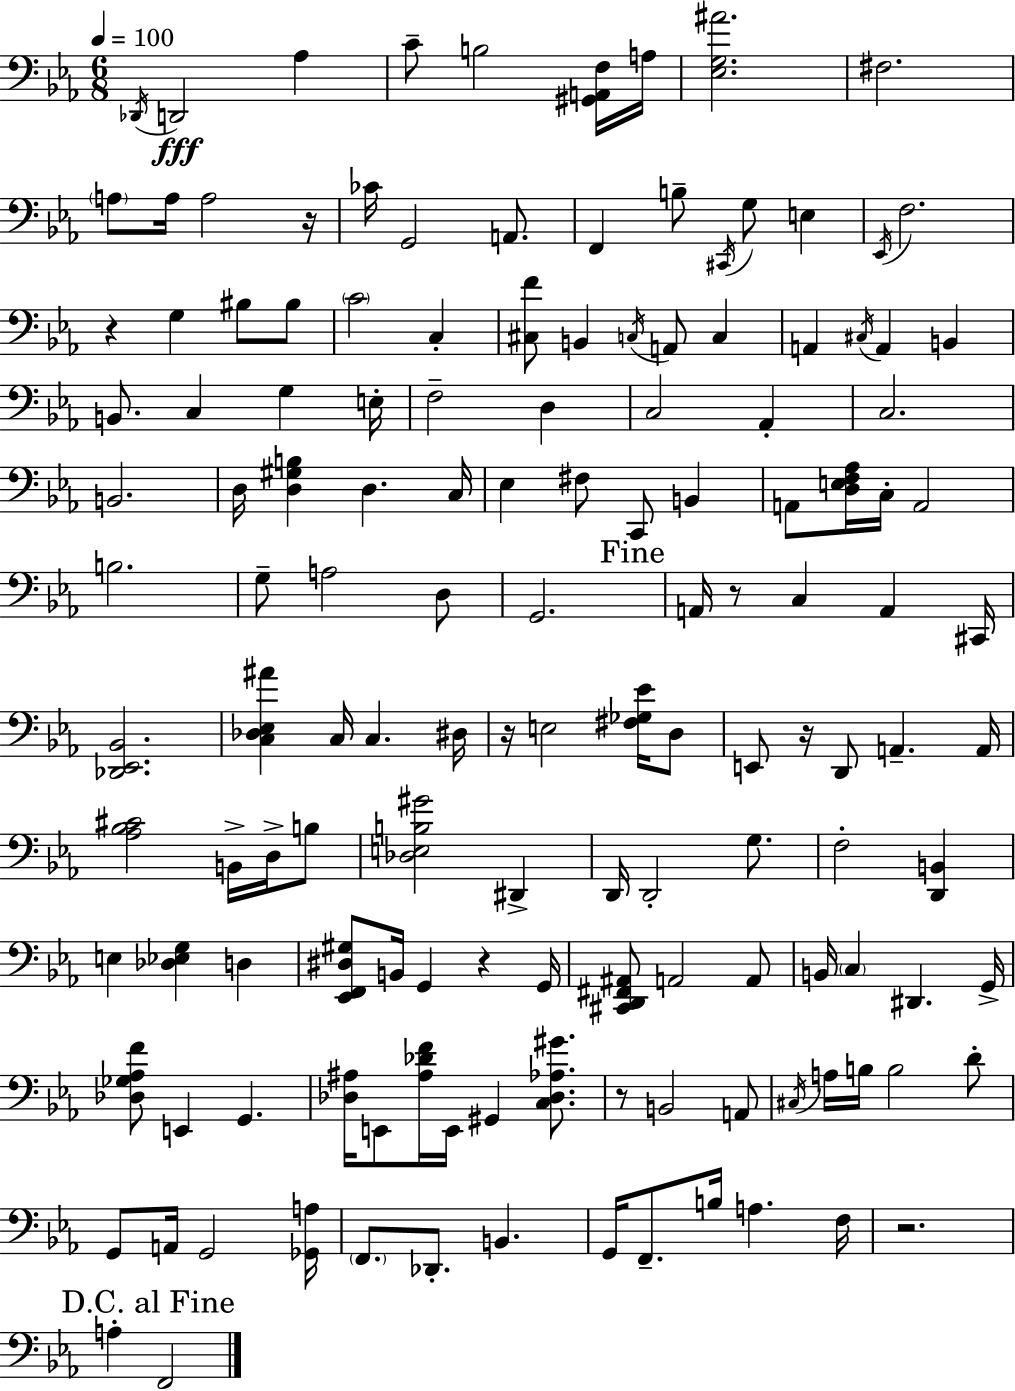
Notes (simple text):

{Db2/s} D2/h Ab3/q C4/e B3/h [G#2,A2,F3]/s A3/s [Eb3,G3,A#4]/h. F#3/h. A3/e A3/s A3/h R/s Cb4/s G2/h A2/e. F2/q B3/e {C#2/s} G3/e E3/q {Eb2/s} F3/h. R/q G3/q B#3/e B#3/e C4/h C3/q [C#3,F4]/e B2/q {C3/s} A2/e C3/q A2/q {C#3/s} A2/q B2/q B2/e. C3/q G3/q E3/s F3/h D3/q C3/h Ab2/q C3/h. B2/h. D3/s [D3,G#3,B3]/q D3/q. C3/s Eb3/q F#3/e C2/e B2/q A2/e [D3,E3,F3,Ab3]/s C3/s A2/h B3/h. G3/e A3/h D3/e G2/h. A2/s R/e C3/q A2/q C#2/s [Db2,Eb2,Bb2]/h. [C3,Db3,Eb3,A#4]/q C3/s C3/q. D#3/s R/s E3/h [F#3,Gb3,Eb4]/s D3/e E2/e R/s D2/e A2/q. A2/s [Ab3,Bb3,C#4]/h B2/s D3/s B3/e [Db3,E3,B3,G#4]/h D#2/q D2/s D2/h G3/e. F3/h [D2,B2]/q E3/q [Db3,Eb3,G3]/q D3/q [Eb2,F2,D#3,G#3]/e B2/s G2/q R/q G2/s [C#2,D2,F#2,A#2]/e A2/h A2/e B2/s C3/q D#2/q. G2/s [Db3,Gb3,Ab3,F4]/e E2/q G2/q. [Db3,A#3]/s E2/e [A#3,Db4,F4]/s E2/s G#2/q [C3,Db3,Ab3,G#4]/e. R/e B2/h A2/e {C#3/s} A3/s B3/s B3/h D4/e G2/e A2/s G2/h [Gb2,A3]/s F2/e. Db2/e. B2/q. G2/s F2/e. B3/s A3/q. F3/s R/h. A3/q F2/h